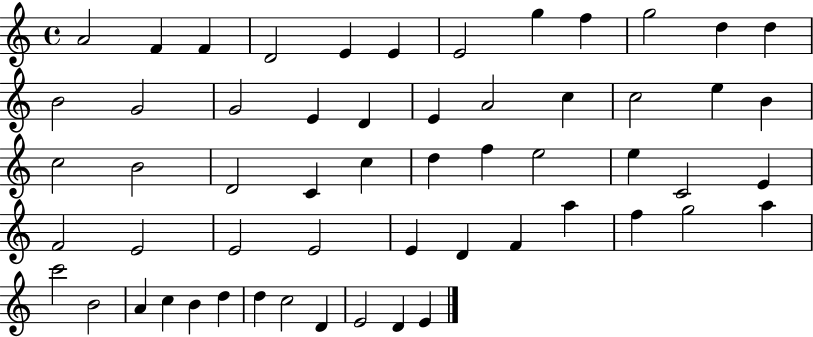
{
  \clef treble
  \time 4/4
  \defaultTimeSignature
  \key c \major
  a'2 f'4 f'4 | d'2 e'4 e'4 | e'2 g''4 f''4 | g''2 d''4 d''4 | \break b'2 g'2 | g'2 e'4 d'4 | e'4 a'2 c''4 | c''2 e''4 b'4 | \break c''2 b'2 | d'2 c'4 c''4 | d''4 f''4 e''2 | e''4 c'2 e'4 | \break f'2 e'2 | e'2 e'2 | e'4 d'4 f'4 a''4 | f''4 g''2 a''4 | \break c'''2 b'2 | a'4 c''4 b'4 d''4 | d''4 c''2 d'4 | e'2 d'4 e'4 | \break \bar "|."
}